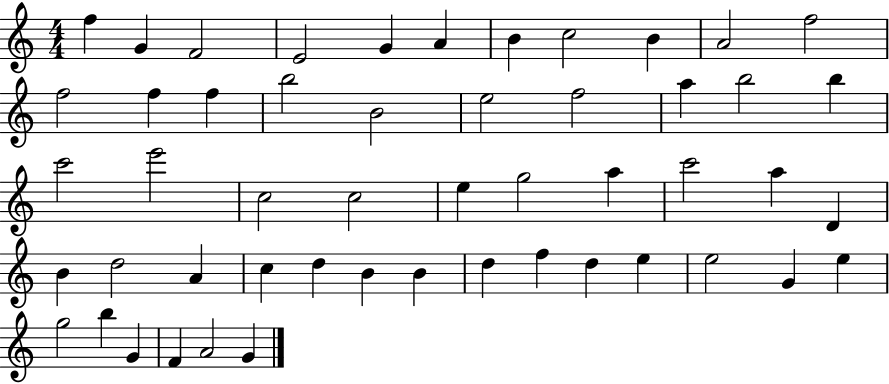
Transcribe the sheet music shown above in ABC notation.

X:1
T:
M:4/4
L:1/8
K:C
f2 G2 F4 | E4 G2 A2 | B2 c4 B2 | A4 f4 |
f4 f2 f2 | b4 B4 | e4 f4 | a2 b4 b2 |
c'4 e'4 | c4 c4 | e2 g4 a2 | c'4 a2 D2 |
B2 d4 A2 | c2 d2 B2 B2 | d2 f2 d2 e2 | e4 G2 e2 |
g4 b2 G2 | F2 A4 G2 |]